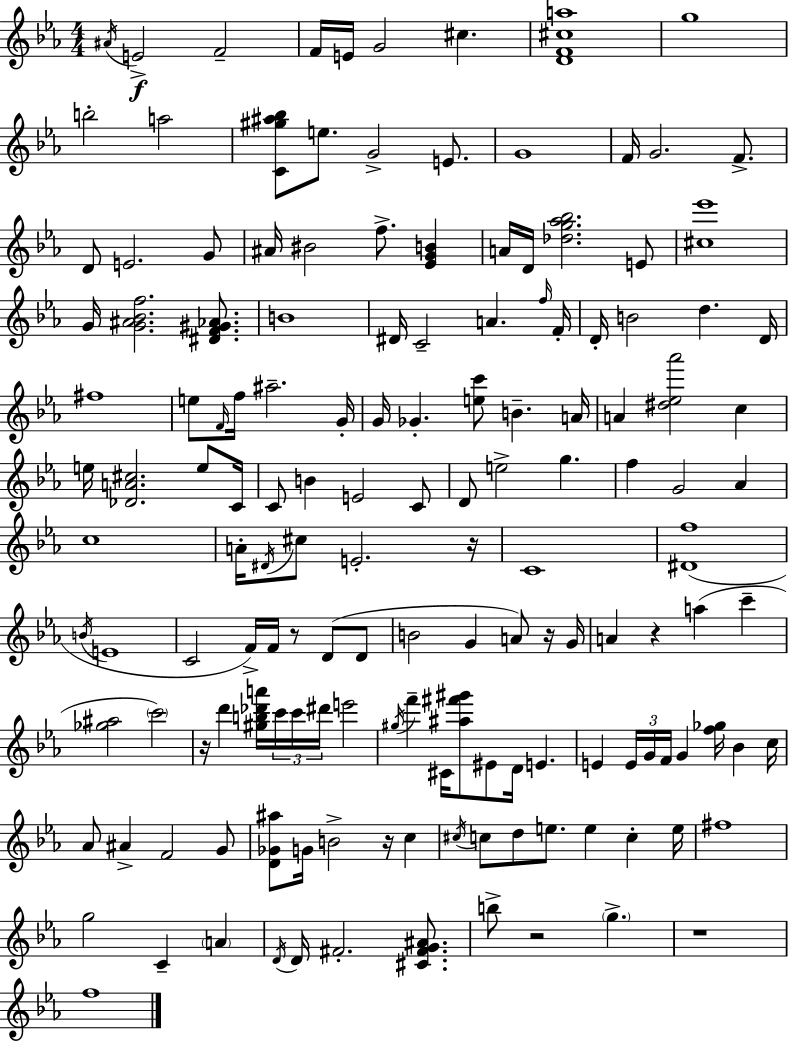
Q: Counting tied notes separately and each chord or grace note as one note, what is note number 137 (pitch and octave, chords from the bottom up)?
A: D4